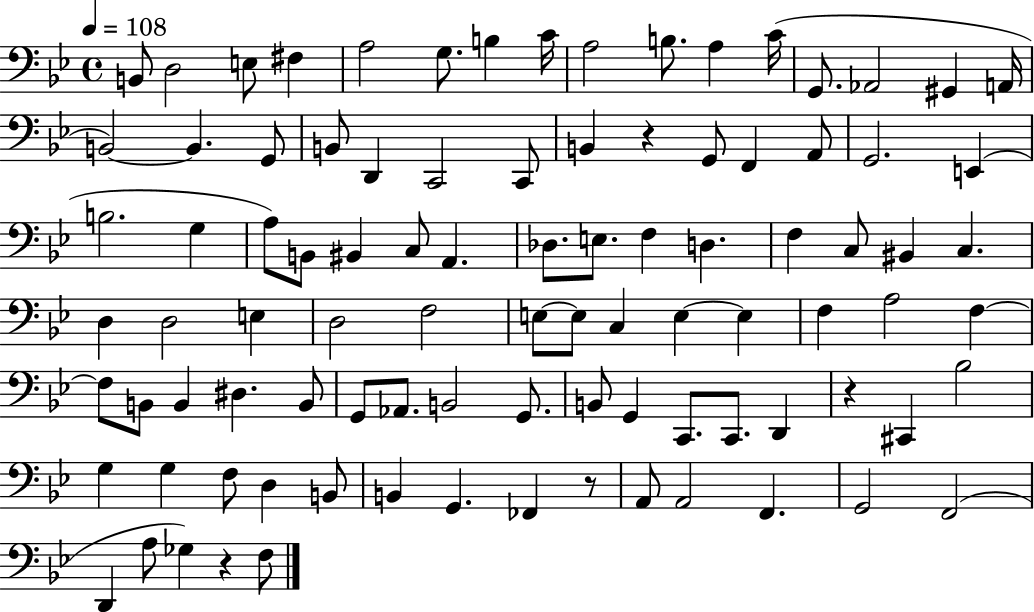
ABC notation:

X:1
T:
M:C
L:1/8
Q:1/4=108
K:Bb clef=bass
=B,, D,4 =E, ^F,2 | A,4 G,3/2 =B,2 C/2 | A,4 =B,3/2 A,2 (C/2 | G,,3/2 _A,,4 ^G,,2 =A,,/2 |
=B,,4-) =B,,3 G,, | =B,, D,,2 C,,4 C,, | =B,,2 z2 G,, F,,2 A,, | G,,6 (=E,,2 |
=B,6 G,2 | A,) =B,, ^B,,2 C, A,,3 | _D,3/2 =E,3/2 F,2 =D,3 | F,2 C, ^B,,2 C,3 |
D,2 D,4 =E,2 | D,4 F,4 | =E,- =E, C,2 =E,2- =E,2 | F,2 A,4 F,2- |
F, =B,, =B,,2 ^D,3 =B,, | G,, _A,,3/2 =B,,4 G,,3/2 | =B,, G,,2 C,,3/2 C,,3/2 D,,2 | z2 ^C,,2 B,4 |
G,2 G,2 F, D,2 =B,, | =B,,2 G,,3 _F,,2 z | A,, A,,4 F,,3 | G,,4 (F,,4 |
D,,2 A, _G,2) z2 F, |]